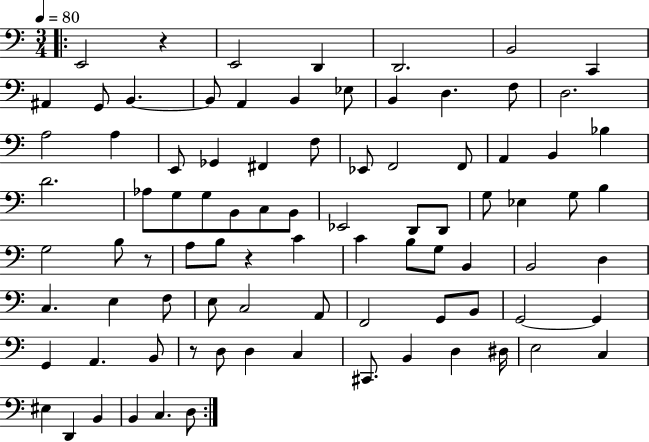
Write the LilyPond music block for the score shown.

{
  \clef bass
  \numericTimeSignature
  \time 3/4
  \key c \major
  \tempo 4 = 80
  \repeat volta 2 { \bar ".|:" e,2 r4 | e,2 d,4 | d,2. | b,2 c,4 | \break ais,4 g,8 b,4.~ | b,8 a,4 b,4 ees8 | b,4 d4. f8 | d2. | \break a2 a4 | e,8 ges,4 fis,4 f8 | ees,8 f,2 f,8 | a,4 b,4 bes4 | \break d'2. | aes8 g8 g8 b,8 c8 b,8 | ees,2 d,8 d,8 | g8 ees4 g8 b4 | \break g2 b8 r8 | a8 b8 r4 c'4 | c'4 b8 g8 b,4 | b,2 d4 | \break c4. e4 f8 | e8 c2 a,8 | f,2 g,8 b,8 | g,2~ g,4 | \break g,4 a,4. b,8 | r8 d8 d4 c4 | cis,8. b,4 d4 dis16 | e2 c4 | \break eis4 d,4 b,4 | b,4 c4. d8 | }
}